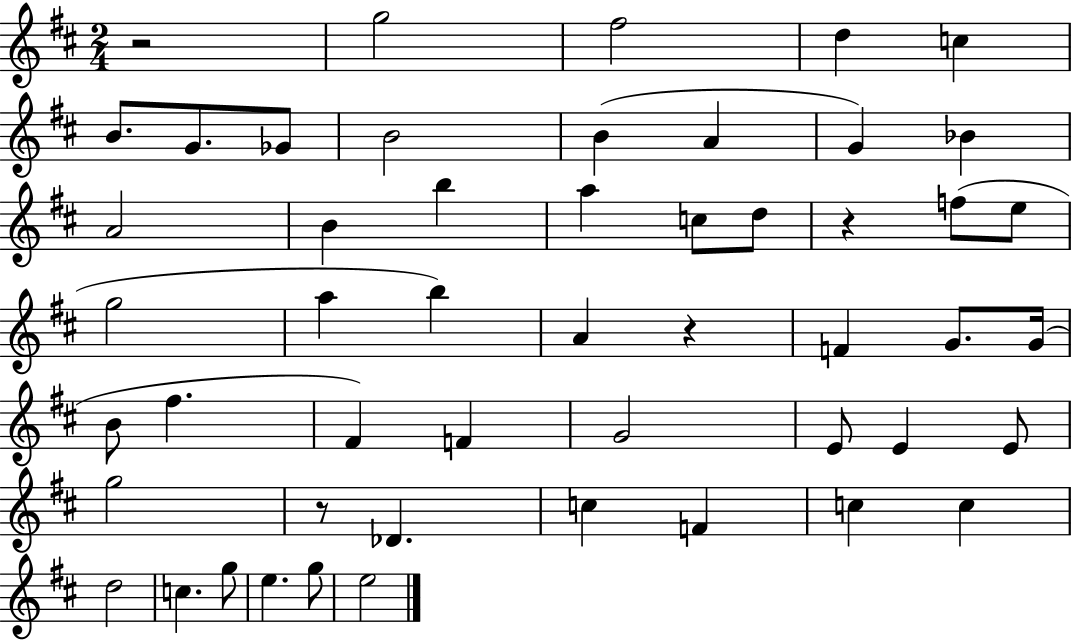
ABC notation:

X:1
T:
M:2/4
L:1/8
K:D
z4 | g4 | f4 | d2 =c2 |
B3/2 G3/2 _G | B4 | (B2 A2 | G2) _B2 |
A4 | B2 b2 | a2 =c d | z2 (=f e |
g4 | a2 b2) | A2 z2 | =F2 G3/2 (G/2 |
B f3 | F2) =F2 | G4 | E E2 E |
g4 | z _D3 | =c2 =F2 | =c2 =c2 |
d4 | =c3 g | e3 g | e4 |]